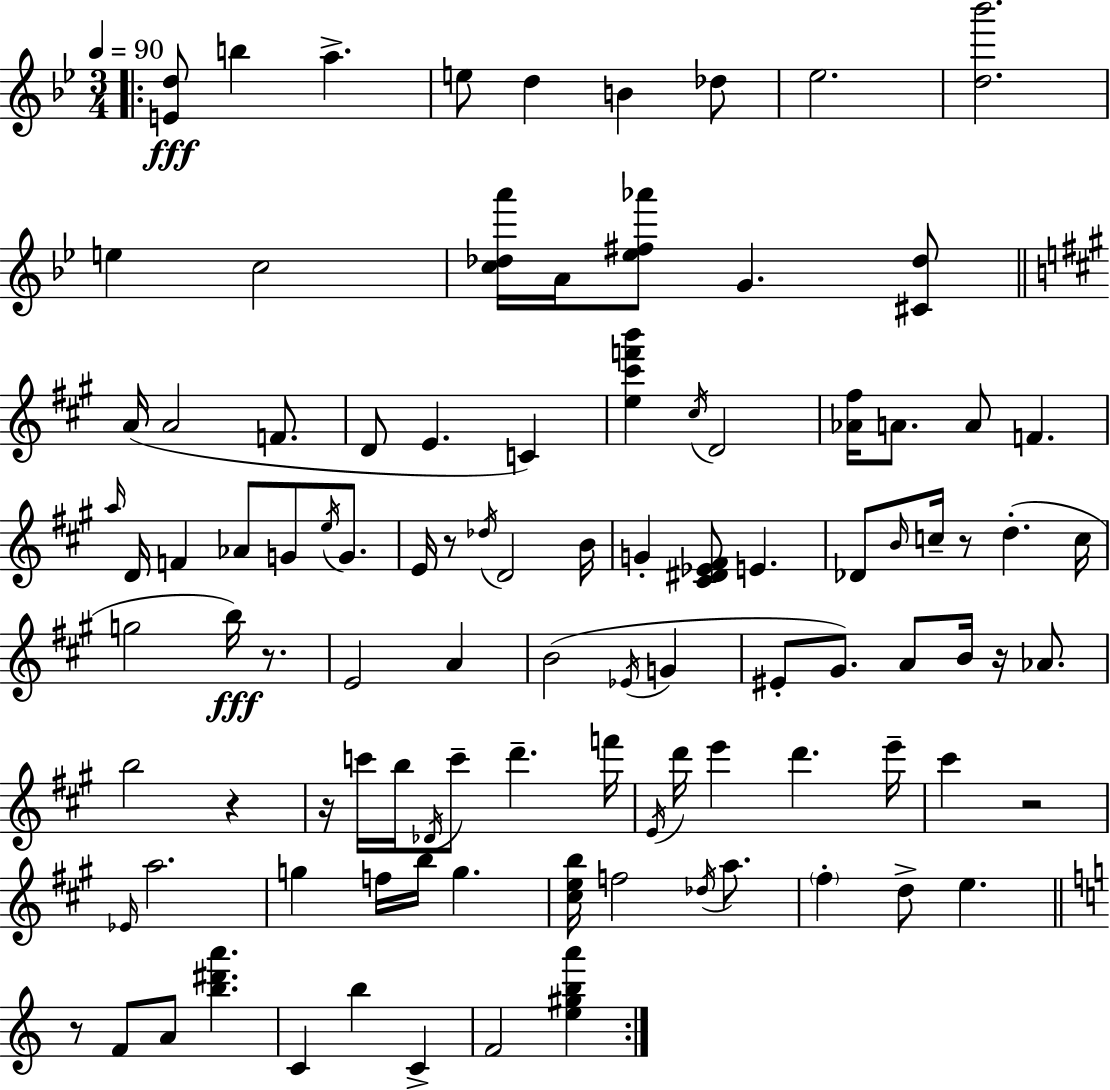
[E4,D5]/e B5/q A5/q. E5/e D5/q B4/q Db5/e Eb5/h. [D5,Bb6]/h. E5/q C5/h [C5,Db5,A6]/s A4/s [Eb5,F#5,Ab6]/e G4/q. [C#4,Db5]/e A4/s A4/h F4/e. D4/e E4/q. C4/q [E5,C#6,F6,B6]/q {C#5/s} D4/h [Ab4,F#5]/s A4/e. A4/e F4/q. {A5/s} D4/s F4/q Ab4/e G4/e {E5/s} G4/e. E4/s R/e {Db5/s} D4/h B4/s G4/q [C#4,D#4,Eb4,F#4]/e E4/q. Db4/e {B4/s} C5/s R/e D5/q. C5/s G5/h B5/s R/e. E4/h A4/q B4/h {Eb4/s} G4/q E#4/e G#4/e. A4/e B4/s R/s Ab4/e. B5/h R/q R/s C6/s B5/s {Db4/s} C6/e D6/q. F6/s {E4/s} D6/s E6/q D6/q. E6/s C#6/q R/h {Eb4/s} A5/h. G5/q F5/s B5/s G5/q. [C#5,E5,B5]/s F5/h {Db5/s} A5/e. F#5/q D5/e E5/q. R/e F4/e A4/e [B5,D#6,A6]/q. C4/q B5/q C4/q F4/h [E5,G#5,B5,A6]/q